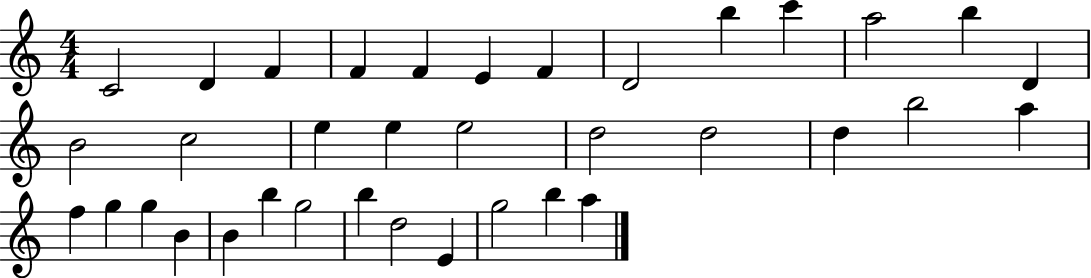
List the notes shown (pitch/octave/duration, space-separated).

C4/h D4/q F4/q F4/q F4/q E4/q F4/q D4/h B5/q C6/q A5/h B5/q D4/q B4/h C5/h E5/q E5/q E5/h D5/h D5/h D5/q B5/h A5/q F5/q G5/q G5/q B4/q B4/q B5/q G5/h B5/q D5/h E4/q G5/h B5/q A5/q